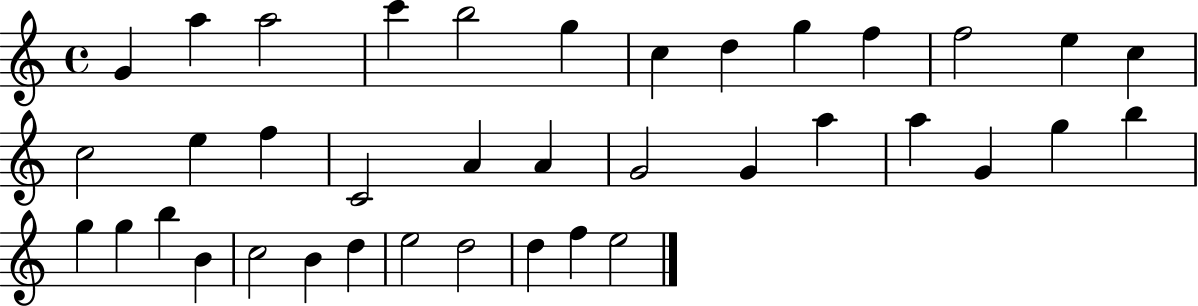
{
  \clef treble
  \time 4/4
  \defaultTimeSignature
  \key c \major
  g'4 a''4 a''2 | c'''4 b''2 g''4 | c''4 d''4 g''4 f''4 | f''2 e''4 c''4 | \break c''2 e''4 f''4 | c'2 a'4 a'4 | g'2 g'4 a''4 | a''4 g'4 g''4 b''4 | \break g''4 g''4 b''4 b'4 | c''2 b'4 d''4 | e''2 d''2 | d''4 f''4 e''2 | \break \bar "|."
}